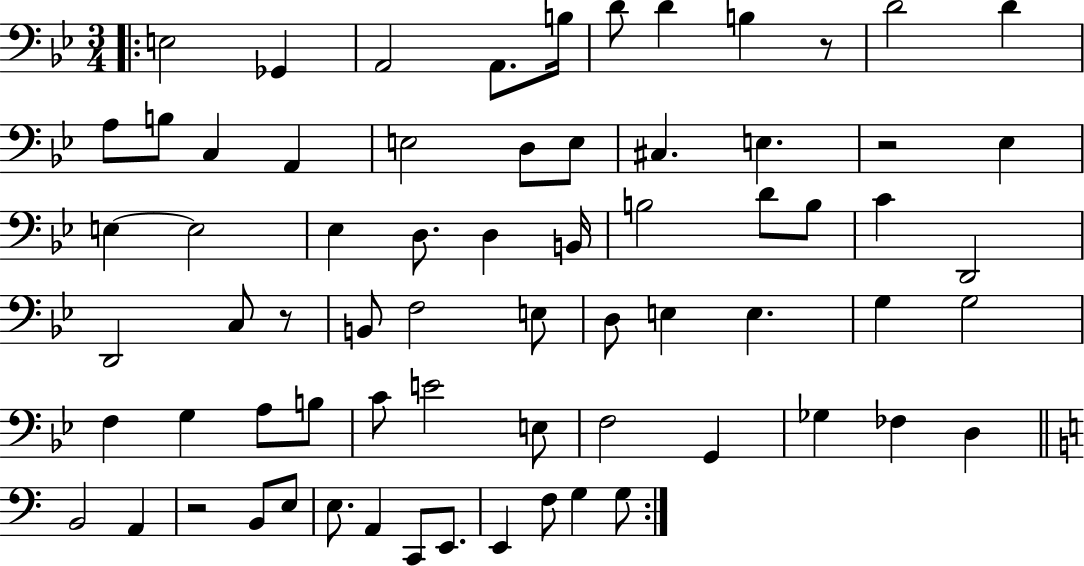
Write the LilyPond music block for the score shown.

{
  \clef bass
  \numericTimeSignature
  \time 3/4
  \key bes \major
  \repeat volta 2 { \bar ".|:" e2 ges,4 | a,2 a,8. b16 | d'8 d'4 b4 r8 | d'2 d'4 | \break a8 b8 c4 a,4 | e2 d8 e8 | cis4. e4. | r2 ees4 | \break e4~ e2 | ees4 d8. d4 b,16 | b2 d'8 b8 | c'4 d,2 | \break d,2 c8 r8 | b,8 f2 e8 | d8 e4 e4. | g4 g2 | \break f4 g4 a8 b8 | c'8 e'2 e8 | f2 g,4 | ges4 fes4 d4 | \break \bar "||" \break \key a \minor b,2 a,4 | r2 b,8 e8 | e8. a,4 c,8 e,8. | e,4 f8 g4 g8 | \break }
}